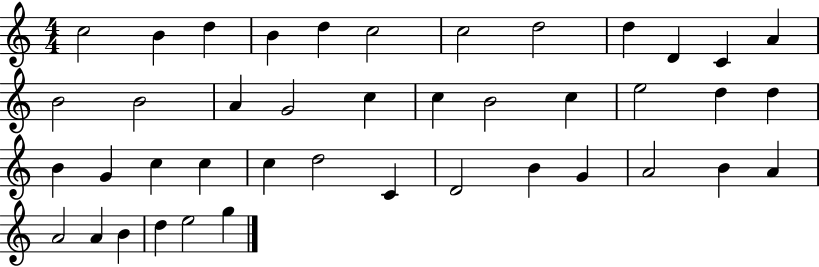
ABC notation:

X:1
T:
M:4/4
L:1/8
K:C
c4 B2 d2 | B2 d2 c4 | c4 d4 | d2 D2 C2 A2 |
B4 B4 | A2 G4 c2 | c2 B4 c2 | e4 d2 d2 |
B2 G2 c2 c2 | c2 d4 C2 | D4 B2 G2 | A4 B2 A2 |
A4 A2 B2 | d2 e4 g2 |]